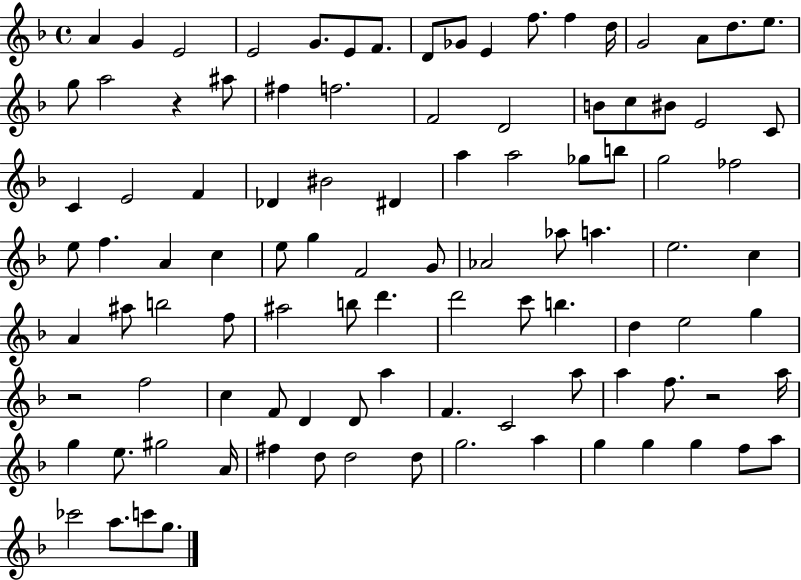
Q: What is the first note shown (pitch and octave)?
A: A4